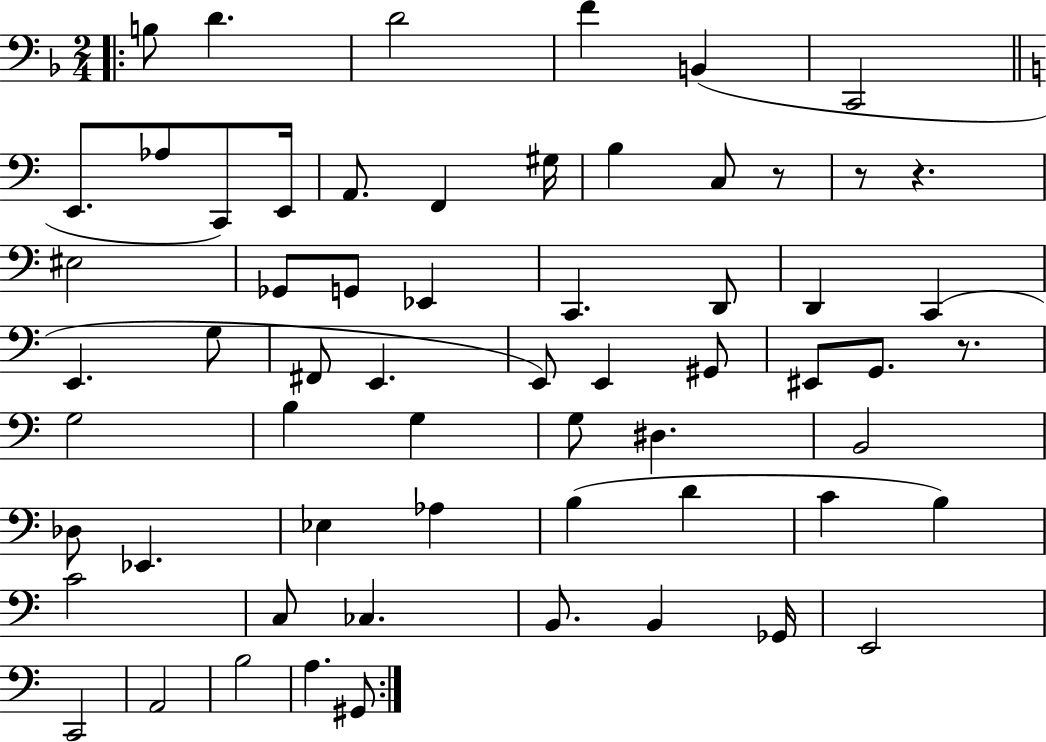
B3/e D4/q. D4/h F4/q B2/q C2/h E2/e. Ab3/e C2/e E2/s A2/e. F2/q G#3/s B3/q C3/e R/e R/e R/q. E#3/h Gb2/e G2/e Eb2/q C2/q. D2/e D2/q C2/q E2/q. G3/e F#2/e E2/q. E2/e E2/q G#2/e E#2/e G2/e. R/e. G3/h B3/q G3/q G3/e D#3/q. B2/h Db3/e Eb2/q. Eb3/q Ab3/q B3/q D4/q C4/q B3/q C4/h C3/e Cb3/q. B2/e. B2/q Gb2/s E2/h C2/h A2/h B3/h A3/q. G#2/e